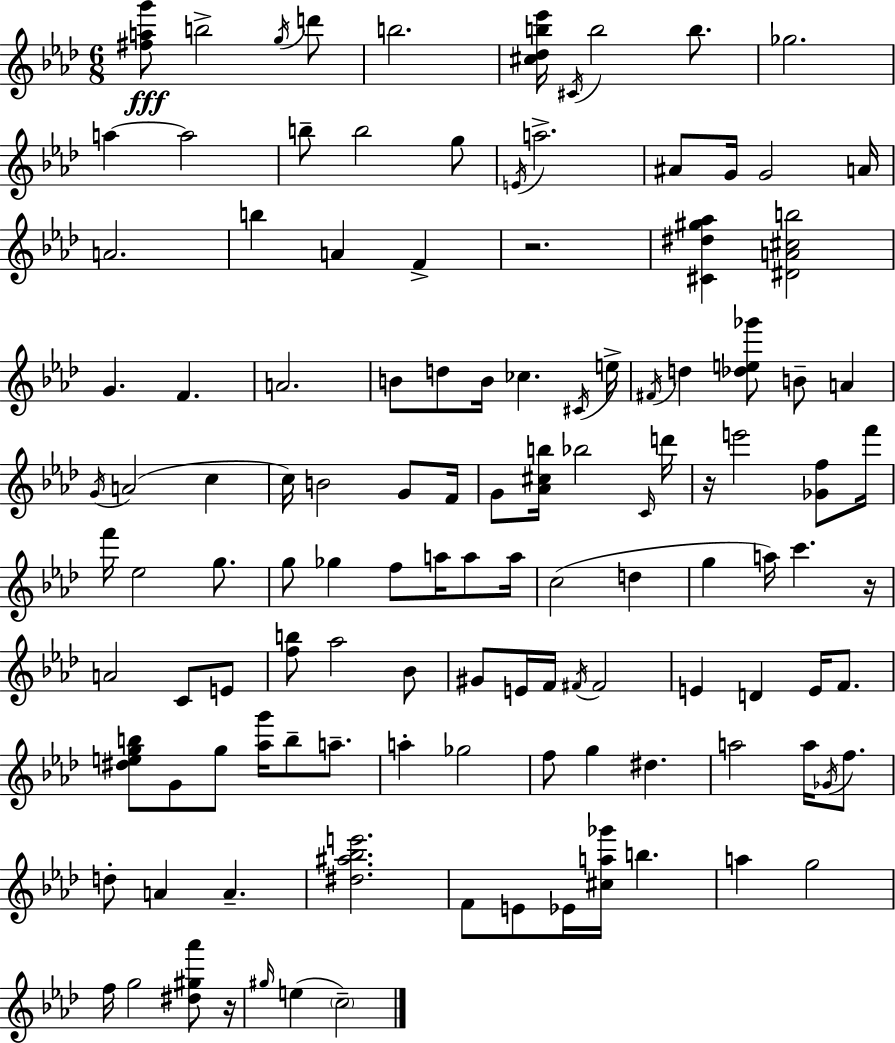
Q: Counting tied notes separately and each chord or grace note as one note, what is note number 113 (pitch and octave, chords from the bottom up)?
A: G5